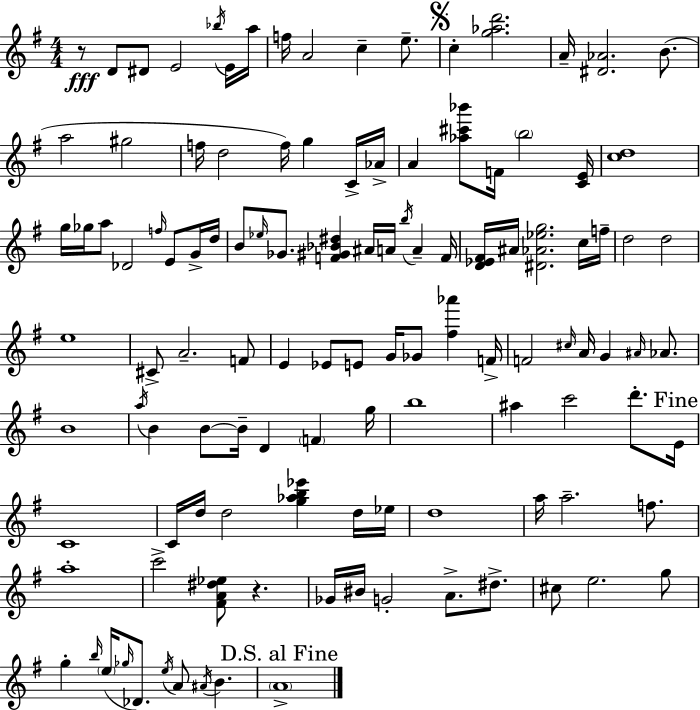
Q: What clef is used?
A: treble